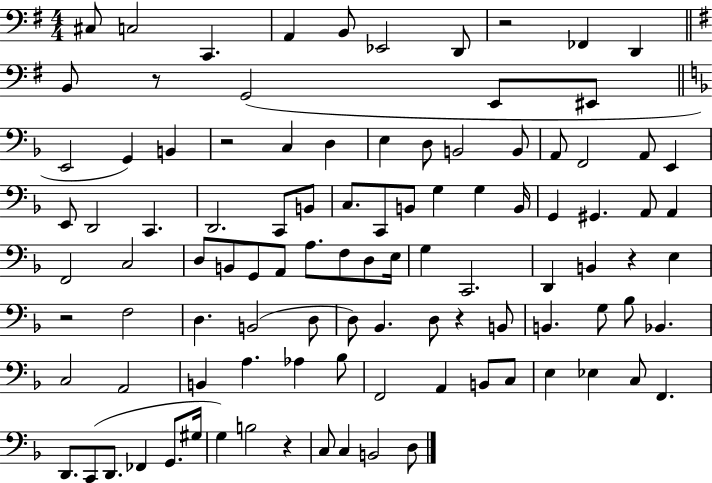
C#3/e C3/h C2/q. A2/q B2/e Eb2/h D2/e R/h Fb2/q D2/q B2/e R/e G2/h E2/e E#2/e E2/h G2/q B2/q R/h C3/q D3/q E3/q D3/e B2/h B2/e A2/e F2/h A2/e E2/q E2/e D2/h C2/q. D2/h. C2/e B2/e C3/e. C2/e B2/e G3/q G3/q B2/s G2/q G#2/q. A2/e A2/q F2/h C3/h D3/e B2/e G2/e A2/e A3/e. F3/e D3/e E3/s G3/q C2/h. D2/q B2/q R/q E3/q R/h F3/h D3/q. B2/h D3/e D3/e Bb2/q. D3/e R/q B2/e B2/q. G3/e Bb3/e Bb2/q. C3/h A2/h B2/q A3/q. Ab3/q Bb3/e F2/h A2/q B2/e C3/e E3/q Eb3/q C3/e F2/q. D2/e. C2/e D2/e. Fb2/q G2/e. G#3/s G3/q B3/h R/q C3/e C3/q B2/h D3/e